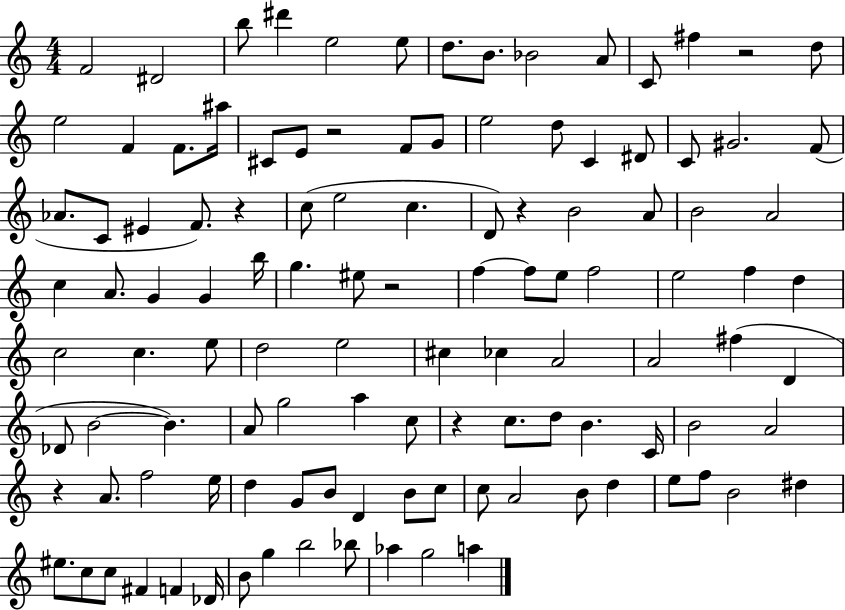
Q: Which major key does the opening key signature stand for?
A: C major